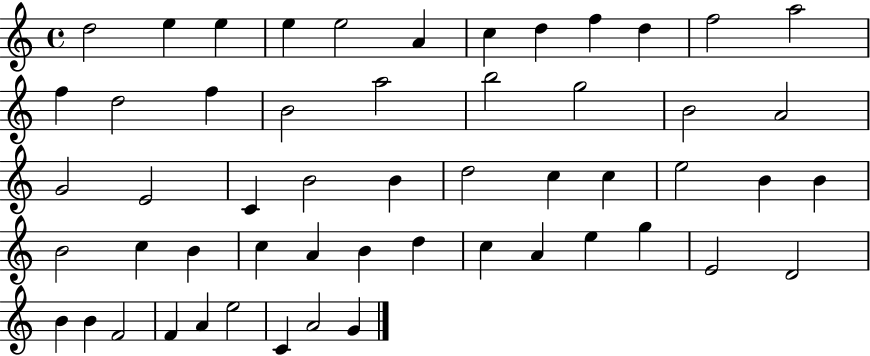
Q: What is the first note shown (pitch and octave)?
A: D5